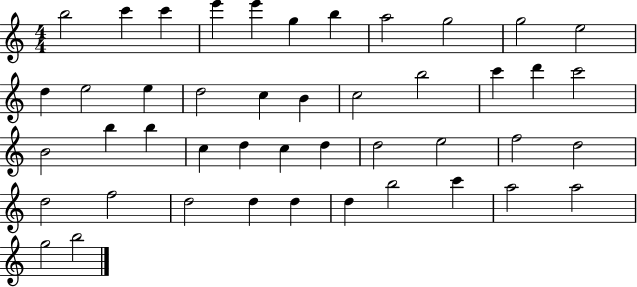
{
  \clef treble
  \numericTimeSignature
  \time 4/4
  \key c \major
  b''2 c'''4 c'''4 | e'''4 e'''4 g''4 b''4 | a''2 g''2 | g''2 e''2 | \break d''4 e''2 e''4 | d''2 c''4 b'4 | c''2 b''2 | c'''4 d'''4 c'''2 | \break b'2 b''4 b''4 | c''4 d''4 c''4 d''4 | d''2 e''2 | f''2 d''2 | \break d''2 f''2 | d''2 d''4 d''4 | d''4 b''2 c'''4 | a''2 a''2 | \break g''2 b''2 | \bar "|."
}